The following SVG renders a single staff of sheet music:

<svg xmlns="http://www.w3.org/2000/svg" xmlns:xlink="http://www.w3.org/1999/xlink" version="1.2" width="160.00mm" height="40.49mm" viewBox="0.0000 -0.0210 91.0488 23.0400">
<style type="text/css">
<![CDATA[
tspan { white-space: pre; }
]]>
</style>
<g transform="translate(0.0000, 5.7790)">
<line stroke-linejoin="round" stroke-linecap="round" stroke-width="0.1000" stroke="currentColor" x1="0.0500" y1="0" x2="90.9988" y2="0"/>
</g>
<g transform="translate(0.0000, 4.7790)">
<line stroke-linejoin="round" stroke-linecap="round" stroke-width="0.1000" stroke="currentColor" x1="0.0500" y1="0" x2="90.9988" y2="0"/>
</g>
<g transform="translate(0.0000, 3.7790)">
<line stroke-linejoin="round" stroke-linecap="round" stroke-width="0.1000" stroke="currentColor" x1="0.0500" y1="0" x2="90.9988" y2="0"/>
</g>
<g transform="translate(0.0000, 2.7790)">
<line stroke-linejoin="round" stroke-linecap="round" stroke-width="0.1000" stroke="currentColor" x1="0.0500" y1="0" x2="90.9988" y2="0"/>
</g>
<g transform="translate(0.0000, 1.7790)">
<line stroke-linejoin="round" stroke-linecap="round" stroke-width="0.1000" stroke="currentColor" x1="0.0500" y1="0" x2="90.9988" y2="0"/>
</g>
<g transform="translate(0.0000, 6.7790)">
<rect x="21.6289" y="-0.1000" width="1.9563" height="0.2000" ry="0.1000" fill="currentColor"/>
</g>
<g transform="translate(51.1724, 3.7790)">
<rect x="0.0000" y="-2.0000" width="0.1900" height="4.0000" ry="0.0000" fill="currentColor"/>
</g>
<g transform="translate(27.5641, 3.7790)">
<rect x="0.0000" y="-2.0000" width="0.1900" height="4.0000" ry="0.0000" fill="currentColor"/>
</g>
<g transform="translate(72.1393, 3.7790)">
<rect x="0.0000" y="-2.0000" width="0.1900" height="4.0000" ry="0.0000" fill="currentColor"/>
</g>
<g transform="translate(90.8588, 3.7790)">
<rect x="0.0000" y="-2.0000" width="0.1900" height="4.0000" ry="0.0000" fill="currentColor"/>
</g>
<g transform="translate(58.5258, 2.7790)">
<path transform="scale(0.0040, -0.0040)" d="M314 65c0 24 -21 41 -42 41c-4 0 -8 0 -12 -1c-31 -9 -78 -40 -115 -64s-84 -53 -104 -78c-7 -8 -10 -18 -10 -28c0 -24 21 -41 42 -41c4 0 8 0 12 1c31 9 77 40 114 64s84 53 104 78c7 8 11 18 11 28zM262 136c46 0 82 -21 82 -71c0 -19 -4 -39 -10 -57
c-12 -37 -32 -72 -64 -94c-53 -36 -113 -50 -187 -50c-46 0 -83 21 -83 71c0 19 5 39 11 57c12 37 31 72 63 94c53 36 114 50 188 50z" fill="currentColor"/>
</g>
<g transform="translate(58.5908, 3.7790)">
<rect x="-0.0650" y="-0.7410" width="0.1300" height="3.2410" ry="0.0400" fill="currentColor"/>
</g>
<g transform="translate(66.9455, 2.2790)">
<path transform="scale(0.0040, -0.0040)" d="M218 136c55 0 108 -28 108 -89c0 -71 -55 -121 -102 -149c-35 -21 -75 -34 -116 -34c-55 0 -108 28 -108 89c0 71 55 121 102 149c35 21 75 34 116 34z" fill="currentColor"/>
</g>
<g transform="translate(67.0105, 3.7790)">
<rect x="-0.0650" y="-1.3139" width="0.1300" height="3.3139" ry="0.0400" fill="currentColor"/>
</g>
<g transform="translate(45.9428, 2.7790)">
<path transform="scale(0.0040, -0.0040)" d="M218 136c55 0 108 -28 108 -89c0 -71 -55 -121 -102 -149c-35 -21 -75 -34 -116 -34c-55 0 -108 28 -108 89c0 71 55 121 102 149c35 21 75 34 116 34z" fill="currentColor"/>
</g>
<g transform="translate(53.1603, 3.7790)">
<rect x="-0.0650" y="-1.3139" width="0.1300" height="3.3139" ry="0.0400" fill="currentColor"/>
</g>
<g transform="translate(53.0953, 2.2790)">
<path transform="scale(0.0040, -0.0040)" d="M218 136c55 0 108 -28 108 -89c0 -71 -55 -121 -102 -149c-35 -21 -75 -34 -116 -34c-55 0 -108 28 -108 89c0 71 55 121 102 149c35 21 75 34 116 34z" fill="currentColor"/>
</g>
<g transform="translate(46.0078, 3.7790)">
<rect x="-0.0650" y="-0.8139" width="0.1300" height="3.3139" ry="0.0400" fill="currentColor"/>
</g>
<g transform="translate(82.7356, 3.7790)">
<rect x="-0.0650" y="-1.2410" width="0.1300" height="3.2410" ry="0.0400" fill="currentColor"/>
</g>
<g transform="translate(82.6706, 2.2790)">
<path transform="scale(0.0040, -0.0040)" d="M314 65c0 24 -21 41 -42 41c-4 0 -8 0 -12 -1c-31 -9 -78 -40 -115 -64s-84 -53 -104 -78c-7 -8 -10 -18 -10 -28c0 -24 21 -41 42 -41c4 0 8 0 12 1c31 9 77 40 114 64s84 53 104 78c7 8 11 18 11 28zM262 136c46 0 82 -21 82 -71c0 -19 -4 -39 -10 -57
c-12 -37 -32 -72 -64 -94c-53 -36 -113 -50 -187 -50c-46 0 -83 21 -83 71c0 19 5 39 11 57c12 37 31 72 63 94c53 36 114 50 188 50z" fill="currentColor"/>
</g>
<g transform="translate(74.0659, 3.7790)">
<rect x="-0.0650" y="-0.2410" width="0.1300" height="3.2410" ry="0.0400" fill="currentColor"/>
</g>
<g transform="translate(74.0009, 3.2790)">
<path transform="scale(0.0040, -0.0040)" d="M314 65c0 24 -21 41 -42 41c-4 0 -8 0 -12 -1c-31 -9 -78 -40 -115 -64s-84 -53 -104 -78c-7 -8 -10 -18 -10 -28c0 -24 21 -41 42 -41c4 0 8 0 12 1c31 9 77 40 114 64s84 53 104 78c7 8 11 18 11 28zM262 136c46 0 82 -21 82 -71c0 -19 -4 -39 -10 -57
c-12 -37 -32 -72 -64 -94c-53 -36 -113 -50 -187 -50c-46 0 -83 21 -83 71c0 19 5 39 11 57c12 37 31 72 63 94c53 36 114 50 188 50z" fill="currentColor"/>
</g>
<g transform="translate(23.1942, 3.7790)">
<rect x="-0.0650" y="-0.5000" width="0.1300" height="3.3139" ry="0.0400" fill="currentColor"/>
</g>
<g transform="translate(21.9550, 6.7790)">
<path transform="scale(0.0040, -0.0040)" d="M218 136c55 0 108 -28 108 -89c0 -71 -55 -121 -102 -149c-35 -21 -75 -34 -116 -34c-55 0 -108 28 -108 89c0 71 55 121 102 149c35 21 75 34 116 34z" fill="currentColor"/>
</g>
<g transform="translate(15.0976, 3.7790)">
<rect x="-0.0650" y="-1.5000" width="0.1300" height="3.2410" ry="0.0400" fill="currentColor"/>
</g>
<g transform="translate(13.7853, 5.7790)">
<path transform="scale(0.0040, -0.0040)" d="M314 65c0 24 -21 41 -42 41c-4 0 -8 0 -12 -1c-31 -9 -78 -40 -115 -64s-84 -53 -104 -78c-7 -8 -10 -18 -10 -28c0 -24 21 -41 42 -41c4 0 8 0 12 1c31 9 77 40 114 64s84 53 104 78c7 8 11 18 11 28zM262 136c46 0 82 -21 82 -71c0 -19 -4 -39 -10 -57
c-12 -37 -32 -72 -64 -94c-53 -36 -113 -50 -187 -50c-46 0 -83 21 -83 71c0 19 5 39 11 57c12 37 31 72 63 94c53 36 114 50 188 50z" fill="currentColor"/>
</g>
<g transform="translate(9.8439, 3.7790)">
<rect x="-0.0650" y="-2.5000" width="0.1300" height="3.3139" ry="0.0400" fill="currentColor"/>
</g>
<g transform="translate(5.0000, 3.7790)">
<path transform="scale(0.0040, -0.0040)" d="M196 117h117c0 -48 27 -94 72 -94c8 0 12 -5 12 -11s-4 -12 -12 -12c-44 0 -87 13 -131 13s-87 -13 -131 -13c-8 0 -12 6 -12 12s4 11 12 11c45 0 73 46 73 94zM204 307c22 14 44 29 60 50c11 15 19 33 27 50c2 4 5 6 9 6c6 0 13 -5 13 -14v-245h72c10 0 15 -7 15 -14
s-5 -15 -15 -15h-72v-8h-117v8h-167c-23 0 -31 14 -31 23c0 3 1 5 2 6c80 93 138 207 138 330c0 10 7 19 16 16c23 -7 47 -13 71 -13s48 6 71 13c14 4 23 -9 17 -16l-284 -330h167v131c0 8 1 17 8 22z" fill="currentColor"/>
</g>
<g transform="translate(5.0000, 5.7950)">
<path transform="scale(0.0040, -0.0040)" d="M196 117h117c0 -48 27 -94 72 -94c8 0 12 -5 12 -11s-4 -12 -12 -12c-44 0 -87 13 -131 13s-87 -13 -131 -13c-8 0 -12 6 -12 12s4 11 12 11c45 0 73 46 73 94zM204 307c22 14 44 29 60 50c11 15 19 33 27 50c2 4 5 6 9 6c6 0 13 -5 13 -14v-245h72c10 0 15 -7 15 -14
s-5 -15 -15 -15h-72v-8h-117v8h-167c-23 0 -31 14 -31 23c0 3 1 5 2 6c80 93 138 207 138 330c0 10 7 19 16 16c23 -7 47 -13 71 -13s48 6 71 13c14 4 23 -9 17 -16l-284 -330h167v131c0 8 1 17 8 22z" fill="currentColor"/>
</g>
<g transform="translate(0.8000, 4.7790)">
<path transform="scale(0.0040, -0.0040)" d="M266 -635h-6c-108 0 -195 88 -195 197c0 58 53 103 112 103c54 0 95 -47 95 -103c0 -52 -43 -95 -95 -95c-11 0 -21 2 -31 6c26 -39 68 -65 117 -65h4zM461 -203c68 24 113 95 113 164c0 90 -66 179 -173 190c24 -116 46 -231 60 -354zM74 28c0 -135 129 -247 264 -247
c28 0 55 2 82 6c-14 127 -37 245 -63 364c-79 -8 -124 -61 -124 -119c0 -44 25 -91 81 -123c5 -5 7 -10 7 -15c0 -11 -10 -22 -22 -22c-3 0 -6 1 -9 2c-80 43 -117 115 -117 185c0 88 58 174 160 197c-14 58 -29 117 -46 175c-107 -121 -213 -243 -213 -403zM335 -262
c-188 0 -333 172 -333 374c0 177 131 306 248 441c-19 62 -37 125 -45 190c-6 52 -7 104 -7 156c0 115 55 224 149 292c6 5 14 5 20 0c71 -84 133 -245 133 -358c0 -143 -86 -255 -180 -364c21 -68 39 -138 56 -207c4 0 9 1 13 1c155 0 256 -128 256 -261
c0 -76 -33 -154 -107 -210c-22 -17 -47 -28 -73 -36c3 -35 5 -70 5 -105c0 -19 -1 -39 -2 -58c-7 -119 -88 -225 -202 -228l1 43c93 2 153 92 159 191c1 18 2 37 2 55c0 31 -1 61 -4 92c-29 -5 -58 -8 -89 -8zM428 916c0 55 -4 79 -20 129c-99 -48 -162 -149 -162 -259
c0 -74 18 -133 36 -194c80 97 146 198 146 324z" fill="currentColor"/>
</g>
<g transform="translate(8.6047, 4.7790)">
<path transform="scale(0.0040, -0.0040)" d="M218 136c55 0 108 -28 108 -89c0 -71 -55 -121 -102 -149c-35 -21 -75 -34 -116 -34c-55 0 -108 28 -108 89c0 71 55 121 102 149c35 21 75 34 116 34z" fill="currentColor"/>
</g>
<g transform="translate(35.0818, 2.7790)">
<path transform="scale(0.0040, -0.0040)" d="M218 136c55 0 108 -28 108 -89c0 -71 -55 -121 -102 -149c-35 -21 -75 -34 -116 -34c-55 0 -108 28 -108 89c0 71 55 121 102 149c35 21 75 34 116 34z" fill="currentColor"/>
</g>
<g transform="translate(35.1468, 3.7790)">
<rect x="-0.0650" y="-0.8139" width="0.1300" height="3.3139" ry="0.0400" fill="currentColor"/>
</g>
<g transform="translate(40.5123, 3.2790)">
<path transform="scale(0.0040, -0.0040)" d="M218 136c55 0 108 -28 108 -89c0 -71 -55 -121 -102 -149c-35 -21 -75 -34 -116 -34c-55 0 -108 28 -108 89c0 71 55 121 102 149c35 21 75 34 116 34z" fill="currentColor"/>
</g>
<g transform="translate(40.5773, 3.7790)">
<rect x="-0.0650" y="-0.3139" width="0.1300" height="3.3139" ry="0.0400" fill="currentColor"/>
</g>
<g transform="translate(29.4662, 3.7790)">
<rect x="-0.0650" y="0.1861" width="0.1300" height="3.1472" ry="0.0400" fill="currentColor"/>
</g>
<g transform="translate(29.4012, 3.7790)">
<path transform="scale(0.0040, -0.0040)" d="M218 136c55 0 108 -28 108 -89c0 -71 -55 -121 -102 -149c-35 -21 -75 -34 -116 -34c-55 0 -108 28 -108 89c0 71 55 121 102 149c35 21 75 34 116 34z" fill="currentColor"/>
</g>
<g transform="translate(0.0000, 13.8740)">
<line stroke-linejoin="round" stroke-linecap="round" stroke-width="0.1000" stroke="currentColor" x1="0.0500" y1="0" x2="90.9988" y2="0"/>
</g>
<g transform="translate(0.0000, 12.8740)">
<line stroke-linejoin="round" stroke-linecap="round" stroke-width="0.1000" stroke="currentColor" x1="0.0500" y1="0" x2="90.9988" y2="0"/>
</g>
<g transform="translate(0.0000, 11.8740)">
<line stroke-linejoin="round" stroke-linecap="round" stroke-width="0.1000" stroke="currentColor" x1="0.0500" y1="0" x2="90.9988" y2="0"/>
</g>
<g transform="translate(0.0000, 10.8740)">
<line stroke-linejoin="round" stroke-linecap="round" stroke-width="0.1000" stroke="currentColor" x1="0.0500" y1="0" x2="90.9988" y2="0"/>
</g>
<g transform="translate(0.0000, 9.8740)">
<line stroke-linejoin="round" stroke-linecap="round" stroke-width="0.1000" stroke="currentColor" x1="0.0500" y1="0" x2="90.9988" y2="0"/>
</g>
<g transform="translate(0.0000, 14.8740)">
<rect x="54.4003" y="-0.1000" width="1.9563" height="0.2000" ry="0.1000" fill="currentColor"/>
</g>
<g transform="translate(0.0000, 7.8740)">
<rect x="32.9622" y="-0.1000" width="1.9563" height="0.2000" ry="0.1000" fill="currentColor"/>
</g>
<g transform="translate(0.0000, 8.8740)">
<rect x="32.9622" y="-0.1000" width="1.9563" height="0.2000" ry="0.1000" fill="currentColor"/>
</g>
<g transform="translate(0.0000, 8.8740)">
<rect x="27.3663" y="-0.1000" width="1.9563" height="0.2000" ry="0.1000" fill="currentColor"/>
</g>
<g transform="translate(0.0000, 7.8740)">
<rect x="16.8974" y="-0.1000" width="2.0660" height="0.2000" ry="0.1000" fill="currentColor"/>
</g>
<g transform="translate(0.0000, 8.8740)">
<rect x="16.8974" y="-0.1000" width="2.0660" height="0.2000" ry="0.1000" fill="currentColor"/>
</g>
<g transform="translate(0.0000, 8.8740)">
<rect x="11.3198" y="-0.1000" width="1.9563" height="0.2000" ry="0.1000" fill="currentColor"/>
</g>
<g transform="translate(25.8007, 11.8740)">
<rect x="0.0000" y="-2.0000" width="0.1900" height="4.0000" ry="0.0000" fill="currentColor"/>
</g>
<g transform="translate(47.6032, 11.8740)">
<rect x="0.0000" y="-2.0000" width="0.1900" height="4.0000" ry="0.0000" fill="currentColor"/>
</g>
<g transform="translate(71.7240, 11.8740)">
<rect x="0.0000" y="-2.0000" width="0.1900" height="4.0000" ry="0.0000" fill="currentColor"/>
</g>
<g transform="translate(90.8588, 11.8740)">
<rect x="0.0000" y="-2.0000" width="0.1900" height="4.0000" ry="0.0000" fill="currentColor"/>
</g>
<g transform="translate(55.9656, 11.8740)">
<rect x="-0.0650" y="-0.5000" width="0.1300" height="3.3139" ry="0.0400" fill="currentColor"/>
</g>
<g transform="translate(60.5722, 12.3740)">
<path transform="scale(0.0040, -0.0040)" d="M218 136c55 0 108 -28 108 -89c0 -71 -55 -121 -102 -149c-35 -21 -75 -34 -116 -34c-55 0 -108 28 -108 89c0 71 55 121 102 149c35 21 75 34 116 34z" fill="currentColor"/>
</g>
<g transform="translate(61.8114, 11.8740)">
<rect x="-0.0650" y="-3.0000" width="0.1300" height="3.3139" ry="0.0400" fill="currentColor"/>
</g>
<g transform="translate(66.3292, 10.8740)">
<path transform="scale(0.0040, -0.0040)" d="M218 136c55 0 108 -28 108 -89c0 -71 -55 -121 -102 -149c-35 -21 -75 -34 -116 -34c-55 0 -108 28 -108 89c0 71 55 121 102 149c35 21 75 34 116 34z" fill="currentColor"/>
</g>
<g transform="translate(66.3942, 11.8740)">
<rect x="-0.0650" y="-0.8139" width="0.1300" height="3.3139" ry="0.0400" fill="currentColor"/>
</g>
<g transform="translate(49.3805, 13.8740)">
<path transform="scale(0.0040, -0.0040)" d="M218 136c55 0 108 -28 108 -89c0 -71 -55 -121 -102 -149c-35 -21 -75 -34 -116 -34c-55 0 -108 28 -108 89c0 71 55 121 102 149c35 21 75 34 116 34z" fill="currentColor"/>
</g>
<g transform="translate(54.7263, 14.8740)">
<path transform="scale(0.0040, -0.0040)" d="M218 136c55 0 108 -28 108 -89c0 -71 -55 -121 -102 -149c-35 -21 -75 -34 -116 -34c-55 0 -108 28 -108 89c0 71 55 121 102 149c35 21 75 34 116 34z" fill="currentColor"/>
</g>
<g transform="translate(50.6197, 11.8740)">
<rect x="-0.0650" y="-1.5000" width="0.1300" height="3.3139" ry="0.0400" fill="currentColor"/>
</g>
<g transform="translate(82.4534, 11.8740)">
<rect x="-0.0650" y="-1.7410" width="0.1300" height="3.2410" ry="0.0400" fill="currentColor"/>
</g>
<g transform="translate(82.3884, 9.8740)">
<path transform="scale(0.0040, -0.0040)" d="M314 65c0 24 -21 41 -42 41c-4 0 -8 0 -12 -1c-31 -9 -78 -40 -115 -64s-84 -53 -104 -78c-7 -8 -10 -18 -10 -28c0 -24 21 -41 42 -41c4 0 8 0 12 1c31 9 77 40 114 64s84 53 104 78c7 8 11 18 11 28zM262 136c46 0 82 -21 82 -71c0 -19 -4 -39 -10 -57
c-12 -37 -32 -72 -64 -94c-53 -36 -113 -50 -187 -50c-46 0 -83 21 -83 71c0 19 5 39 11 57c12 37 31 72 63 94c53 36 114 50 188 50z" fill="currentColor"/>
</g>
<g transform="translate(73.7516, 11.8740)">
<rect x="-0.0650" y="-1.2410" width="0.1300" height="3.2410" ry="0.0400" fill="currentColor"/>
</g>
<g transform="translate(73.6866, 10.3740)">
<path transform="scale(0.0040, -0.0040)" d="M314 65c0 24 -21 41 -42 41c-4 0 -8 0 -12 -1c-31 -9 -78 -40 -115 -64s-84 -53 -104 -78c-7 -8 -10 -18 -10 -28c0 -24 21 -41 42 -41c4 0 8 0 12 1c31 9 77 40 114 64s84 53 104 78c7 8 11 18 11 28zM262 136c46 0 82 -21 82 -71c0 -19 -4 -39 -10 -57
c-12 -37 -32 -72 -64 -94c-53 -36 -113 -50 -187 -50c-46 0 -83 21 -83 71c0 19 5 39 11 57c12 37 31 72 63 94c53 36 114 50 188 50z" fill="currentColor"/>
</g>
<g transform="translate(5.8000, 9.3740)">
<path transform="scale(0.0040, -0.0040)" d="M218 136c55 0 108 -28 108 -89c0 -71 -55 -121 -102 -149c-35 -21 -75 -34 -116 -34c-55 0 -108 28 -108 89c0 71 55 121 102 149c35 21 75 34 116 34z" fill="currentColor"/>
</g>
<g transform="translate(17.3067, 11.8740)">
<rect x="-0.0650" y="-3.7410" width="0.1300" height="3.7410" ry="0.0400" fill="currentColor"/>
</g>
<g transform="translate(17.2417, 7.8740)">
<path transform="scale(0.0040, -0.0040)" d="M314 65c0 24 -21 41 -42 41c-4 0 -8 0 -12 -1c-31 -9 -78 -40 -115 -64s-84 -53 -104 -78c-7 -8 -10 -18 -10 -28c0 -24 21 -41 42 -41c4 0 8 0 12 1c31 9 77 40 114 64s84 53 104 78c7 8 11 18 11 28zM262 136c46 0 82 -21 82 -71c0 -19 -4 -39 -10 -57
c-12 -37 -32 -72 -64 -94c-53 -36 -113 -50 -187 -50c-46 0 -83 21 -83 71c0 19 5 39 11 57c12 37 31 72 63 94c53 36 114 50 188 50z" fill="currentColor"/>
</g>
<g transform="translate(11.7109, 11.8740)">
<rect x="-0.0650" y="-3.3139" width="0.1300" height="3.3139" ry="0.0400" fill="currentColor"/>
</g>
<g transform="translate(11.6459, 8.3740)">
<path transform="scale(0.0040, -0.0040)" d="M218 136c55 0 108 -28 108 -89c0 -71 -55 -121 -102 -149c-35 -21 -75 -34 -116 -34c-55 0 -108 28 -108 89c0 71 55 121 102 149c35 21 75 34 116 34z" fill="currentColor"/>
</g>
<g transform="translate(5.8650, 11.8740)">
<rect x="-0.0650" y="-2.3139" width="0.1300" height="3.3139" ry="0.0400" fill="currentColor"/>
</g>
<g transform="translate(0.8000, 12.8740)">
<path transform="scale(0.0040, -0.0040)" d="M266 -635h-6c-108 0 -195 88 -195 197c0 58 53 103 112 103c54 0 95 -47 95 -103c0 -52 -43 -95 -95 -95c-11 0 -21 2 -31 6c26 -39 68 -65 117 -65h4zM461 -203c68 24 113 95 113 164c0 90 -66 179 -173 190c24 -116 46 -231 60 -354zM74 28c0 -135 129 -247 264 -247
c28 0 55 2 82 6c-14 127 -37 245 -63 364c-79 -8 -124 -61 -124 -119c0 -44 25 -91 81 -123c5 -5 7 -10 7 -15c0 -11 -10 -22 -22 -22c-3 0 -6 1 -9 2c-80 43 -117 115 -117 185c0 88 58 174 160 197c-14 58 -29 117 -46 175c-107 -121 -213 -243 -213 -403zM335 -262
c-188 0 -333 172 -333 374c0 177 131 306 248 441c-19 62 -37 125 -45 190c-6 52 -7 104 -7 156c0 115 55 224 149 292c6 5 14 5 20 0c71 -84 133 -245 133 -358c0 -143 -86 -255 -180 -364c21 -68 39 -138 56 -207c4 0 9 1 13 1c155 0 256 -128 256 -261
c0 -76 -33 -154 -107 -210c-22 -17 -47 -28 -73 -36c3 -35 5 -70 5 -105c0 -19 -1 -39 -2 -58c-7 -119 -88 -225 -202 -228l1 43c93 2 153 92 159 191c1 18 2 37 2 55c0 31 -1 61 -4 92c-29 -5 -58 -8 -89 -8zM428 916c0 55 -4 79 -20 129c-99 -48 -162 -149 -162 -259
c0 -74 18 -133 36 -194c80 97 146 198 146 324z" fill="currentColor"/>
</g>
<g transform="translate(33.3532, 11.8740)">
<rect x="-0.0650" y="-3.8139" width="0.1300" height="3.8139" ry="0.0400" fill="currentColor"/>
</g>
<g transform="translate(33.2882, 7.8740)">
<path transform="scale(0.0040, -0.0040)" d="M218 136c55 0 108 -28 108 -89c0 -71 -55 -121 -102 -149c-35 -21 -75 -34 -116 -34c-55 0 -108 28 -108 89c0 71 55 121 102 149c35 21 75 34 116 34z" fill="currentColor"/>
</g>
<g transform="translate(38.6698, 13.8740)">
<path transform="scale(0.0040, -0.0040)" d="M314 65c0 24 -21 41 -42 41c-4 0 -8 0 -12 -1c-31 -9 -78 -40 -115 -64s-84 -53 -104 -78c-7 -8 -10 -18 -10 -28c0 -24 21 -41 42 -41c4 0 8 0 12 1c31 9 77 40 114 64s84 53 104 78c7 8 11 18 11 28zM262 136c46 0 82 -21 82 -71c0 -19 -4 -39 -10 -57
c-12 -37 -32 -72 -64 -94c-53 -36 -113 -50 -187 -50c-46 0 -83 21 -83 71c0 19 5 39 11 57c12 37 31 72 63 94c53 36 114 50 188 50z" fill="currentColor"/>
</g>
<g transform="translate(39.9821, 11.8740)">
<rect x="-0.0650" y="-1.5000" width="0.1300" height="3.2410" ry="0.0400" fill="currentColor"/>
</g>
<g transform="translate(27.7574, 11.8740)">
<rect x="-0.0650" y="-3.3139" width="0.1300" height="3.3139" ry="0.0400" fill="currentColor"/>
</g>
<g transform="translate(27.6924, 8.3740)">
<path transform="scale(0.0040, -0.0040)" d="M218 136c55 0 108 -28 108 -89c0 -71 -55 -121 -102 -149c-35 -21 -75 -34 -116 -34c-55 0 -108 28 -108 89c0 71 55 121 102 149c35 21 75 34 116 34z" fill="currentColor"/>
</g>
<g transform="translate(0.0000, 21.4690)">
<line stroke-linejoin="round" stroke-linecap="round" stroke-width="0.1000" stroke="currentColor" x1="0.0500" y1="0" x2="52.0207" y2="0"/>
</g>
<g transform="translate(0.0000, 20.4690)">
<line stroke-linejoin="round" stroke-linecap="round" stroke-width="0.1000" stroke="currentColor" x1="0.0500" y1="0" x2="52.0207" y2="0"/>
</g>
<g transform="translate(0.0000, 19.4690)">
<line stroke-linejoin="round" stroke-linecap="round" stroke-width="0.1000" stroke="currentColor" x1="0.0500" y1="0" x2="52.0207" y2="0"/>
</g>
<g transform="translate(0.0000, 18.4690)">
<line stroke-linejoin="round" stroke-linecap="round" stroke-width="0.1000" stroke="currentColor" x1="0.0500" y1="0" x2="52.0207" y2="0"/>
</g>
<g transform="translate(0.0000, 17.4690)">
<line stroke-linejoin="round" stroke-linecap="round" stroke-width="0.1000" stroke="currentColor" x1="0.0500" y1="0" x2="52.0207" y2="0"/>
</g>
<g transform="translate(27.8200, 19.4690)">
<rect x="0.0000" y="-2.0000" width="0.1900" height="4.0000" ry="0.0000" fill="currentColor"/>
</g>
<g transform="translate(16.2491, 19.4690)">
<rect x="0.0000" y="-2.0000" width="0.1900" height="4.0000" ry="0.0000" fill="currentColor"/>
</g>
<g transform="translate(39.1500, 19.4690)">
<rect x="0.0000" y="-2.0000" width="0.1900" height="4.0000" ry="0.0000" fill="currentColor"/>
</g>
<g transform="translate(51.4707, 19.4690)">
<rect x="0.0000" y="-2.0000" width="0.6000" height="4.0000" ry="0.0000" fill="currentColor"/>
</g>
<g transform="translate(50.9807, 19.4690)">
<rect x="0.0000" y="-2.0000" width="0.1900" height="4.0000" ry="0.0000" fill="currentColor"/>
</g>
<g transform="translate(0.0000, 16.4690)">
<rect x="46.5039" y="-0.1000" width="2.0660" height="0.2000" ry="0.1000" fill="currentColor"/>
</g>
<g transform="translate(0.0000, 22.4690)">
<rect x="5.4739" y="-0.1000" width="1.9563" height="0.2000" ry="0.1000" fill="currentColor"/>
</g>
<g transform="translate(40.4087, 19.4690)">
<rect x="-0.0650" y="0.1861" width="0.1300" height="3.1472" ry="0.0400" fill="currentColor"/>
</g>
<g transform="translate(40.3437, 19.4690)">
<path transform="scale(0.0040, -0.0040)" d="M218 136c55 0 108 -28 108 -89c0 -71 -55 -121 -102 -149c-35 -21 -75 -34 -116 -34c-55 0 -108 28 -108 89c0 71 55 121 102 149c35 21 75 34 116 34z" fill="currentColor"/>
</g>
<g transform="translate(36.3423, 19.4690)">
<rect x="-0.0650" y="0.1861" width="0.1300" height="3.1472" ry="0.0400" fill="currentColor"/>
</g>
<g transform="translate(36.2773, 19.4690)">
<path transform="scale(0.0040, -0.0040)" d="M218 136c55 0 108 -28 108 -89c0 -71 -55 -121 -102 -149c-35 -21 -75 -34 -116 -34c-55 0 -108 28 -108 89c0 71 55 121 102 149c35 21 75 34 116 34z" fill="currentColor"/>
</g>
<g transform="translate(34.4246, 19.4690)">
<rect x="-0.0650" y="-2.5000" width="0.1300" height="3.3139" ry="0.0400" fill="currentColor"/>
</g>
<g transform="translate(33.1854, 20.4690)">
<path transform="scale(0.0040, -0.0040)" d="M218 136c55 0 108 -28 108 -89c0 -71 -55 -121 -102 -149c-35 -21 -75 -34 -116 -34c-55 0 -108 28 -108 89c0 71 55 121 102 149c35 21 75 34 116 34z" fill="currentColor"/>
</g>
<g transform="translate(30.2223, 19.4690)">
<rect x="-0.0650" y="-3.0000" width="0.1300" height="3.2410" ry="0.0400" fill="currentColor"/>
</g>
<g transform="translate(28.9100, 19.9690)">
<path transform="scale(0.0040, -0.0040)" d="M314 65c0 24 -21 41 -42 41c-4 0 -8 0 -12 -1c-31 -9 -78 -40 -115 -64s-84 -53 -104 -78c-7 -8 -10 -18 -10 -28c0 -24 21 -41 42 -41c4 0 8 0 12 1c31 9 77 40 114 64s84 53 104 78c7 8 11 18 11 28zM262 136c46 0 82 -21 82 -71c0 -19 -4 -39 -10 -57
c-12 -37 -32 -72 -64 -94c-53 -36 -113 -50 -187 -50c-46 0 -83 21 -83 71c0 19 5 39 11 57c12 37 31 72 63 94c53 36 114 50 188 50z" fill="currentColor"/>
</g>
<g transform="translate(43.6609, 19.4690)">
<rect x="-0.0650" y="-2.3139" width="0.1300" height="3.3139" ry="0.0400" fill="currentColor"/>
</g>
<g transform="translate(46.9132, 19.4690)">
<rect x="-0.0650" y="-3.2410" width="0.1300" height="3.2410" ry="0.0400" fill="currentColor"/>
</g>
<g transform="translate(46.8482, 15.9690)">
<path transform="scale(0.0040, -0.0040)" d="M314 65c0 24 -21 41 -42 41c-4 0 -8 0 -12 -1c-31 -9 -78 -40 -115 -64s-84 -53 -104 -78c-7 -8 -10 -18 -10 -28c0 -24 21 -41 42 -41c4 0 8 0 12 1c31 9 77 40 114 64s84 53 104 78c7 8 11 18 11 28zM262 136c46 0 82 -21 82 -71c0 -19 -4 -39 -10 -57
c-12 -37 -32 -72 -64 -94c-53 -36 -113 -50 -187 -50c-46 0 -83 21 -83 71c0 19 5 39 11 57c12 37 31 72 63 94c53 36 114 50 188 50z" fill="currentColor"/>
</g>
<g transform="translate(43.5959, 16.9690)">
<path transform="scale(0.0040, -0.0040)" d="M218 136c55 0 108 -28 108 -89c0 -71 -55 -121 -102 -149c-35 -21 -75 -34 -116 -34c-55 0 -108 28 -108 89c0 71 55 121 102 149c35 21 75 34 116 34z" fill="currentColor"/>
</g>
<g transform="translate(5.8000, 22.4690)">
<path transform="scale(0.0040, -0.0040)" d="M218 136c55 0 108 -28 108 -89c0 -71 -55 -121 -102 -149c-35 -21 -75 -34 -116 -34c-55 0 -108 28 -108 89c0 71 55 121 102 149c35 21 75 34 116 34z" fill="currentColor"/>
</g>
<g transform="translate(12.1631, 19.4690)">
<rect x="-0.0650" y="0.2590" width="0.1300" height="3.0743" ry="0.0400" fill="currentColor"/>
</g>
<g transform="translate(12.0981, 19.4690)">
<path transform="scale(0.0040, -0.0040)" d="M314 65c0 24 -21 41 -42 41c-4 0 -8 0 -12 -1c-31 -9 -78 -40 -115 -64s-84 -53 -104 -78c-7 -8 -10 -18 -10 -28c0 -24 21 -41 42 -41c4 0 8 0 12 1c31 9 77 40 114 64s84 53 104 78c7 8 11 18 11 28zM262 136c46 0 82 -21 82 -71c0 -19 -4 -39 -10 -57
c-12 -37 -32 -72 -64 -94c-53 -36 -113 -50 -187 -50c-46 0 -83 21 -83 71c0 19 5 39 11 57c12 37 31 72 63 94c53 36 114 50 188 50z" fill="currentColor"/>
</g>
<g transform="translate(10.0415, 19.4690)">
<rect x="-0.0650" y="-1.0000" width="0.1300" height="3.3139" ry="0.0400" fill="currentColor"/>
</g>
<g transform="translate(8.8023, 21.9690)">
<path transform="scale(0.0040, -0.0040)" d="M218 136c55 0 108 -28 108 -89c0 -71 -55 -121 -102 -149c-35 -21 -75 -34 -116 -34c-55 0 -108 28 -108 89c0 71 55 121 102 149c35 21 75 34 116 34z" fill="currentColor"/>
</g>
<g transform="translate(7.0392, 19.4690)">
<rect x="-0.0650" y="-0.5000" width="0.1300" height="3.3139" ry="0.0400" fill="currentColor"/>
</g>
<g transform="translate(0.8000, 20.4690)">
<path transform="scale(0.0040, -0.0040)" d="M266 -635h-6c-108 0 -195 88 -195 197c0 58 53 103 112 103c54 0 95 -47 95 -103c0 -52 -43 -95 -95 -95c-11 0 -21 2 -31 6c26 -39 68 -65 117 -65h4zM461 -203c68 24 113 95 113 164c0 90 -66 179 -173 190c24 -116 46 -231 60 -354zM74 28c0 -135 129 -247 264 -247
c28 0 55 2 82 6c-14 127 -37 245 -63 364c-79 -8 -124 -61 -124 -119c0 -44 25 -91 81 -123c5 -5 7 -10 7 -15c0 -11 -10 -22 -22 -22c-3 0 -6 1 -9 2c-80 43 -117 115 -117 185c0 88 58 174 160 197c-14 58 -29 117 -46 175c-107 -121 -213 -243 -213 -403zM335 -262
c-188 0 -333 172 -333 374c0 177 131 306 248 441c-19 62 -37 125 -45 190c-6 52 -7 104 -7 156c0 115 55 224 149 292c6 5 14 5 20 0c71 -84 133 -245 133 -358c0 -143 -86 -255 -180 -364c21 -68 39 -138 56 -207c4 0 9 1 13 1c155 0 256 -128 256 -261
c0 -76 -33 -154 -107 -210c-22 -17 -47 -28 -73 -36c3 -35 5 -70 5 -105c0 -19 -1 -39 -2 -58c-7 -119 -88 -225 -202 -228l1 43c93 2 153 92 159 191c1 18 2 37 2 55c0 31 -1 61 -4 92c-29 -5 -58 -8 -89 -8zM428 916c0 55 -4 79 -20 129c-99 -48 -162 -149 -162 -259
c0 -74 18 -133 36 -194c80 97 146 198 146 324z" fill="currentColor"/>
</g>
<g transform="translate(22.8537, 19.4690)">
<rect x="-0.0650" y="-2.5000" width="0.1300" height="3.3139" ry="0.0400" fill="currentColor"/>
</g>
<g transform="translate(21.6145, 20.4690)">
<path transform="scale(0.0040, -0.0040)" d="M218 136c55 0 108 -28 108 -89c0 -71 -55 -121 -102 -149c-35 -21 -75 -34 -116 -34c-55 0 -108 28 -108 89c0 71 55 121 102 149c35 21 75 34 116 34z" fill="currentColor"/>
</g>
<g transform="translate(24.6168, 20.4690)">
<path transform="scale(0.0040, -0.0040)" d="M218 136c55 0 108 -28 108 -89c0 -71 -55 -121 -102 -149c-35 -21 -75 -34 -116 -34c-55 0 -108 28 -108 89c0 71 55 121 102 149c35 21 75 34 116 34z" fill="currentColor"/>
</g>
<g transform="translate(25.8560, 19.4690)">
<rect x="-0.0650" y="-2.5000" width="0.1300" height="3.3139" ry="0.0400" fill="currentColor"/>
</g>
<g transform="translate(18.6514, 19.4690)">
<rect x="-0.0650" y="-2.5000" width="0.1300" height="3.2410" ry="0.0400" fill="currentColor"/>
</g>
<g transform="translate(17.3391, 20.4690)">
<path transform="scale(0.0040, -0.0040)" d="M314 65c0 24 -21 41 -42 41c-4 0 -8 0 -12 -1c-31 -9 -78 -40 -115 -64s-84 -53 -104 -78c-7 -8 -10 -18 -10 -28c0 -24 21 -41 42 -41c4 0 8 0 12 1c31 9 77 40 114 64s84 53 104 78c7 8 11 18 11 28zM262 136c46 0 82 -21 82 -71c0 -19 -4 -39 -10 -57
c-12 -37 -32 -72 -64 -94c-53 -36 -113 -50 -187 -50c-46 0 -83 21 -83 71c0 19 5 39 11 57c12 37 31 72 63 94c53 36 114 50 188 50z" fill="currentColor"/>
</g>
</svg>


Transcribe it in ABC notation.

X:1
T:
M:4/4
L:1/8
K:C
G2 E4 C2 | B2 d2 c2 d2 | e2 d4 e2 | c4 e4 |
g2 b2 c'4 | b2 c'2 E4 | E2 C2 A2 d2 | e4 f4 |
C2 D2 B4 | G4 G2 G2 | A4 G2 B2 | B2 g2 b4 |]